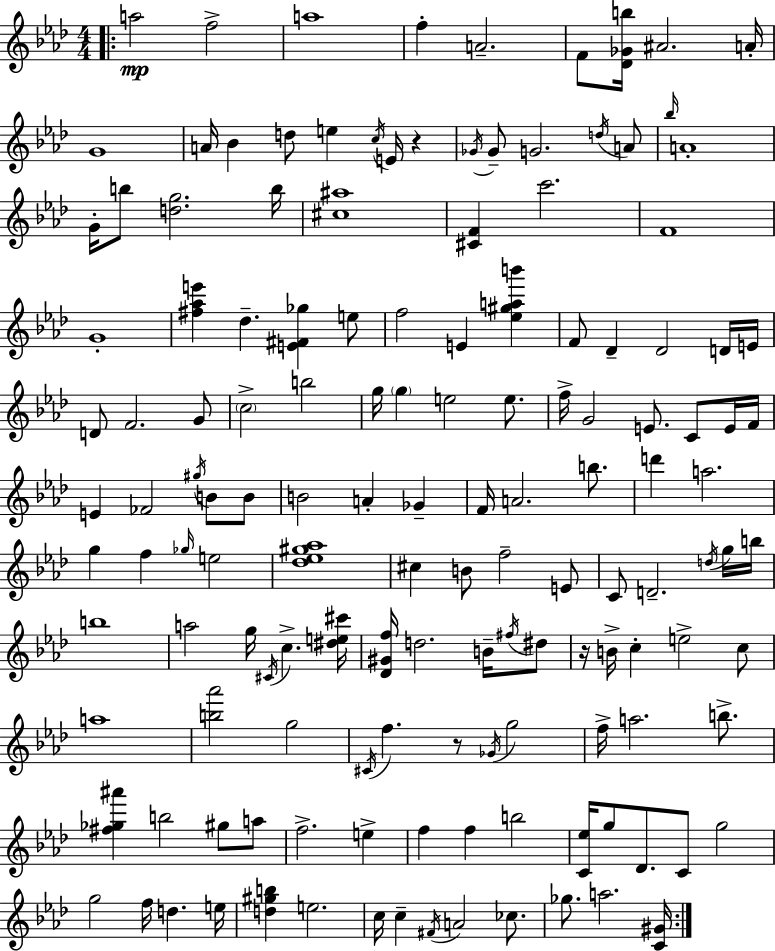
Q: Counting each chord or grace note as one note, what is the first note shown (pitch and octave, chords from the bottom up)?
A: A5